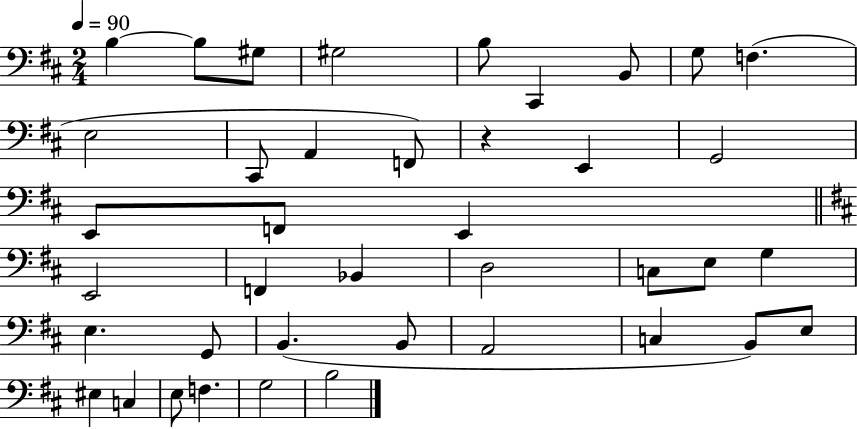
X:1
T:
M:2/4
L:1/8
Q:1/4=90
K:D clef=bass
B,2- B, ^G, | ^G,4 | B, C,,2 B,, | G, (=F,3 |
E,4 | C,, A,,2 =F,,) | z2 E,,2 | G,,4 |
E,, =F,, E,,2 ||
K:D clef=bass
E,,4 | =F,,2 _B,,2 | D,4 | =C, E, G,2 |
E,3 G,, | (B,,3 B,, | A,,4 | =C,2 B,,) E, |
^E,2 =C,2 | E, =F,3 | G,4 | B,4 |]